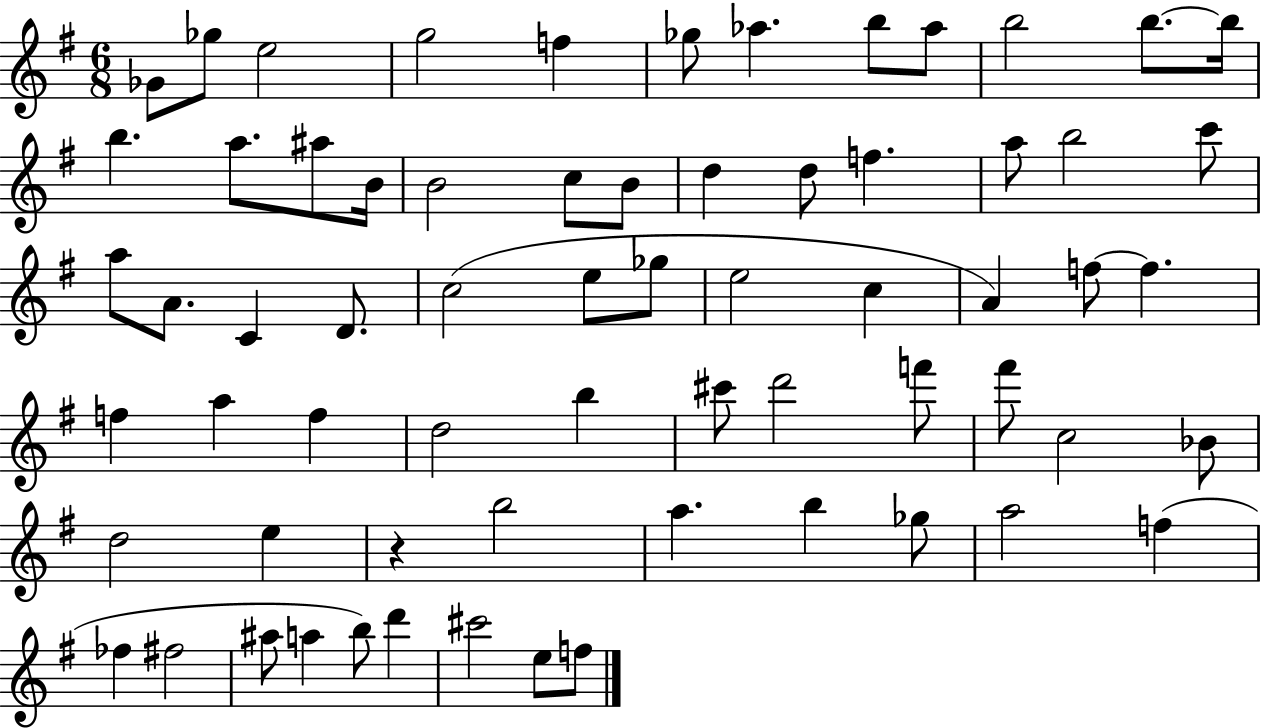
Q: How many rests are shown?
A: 1